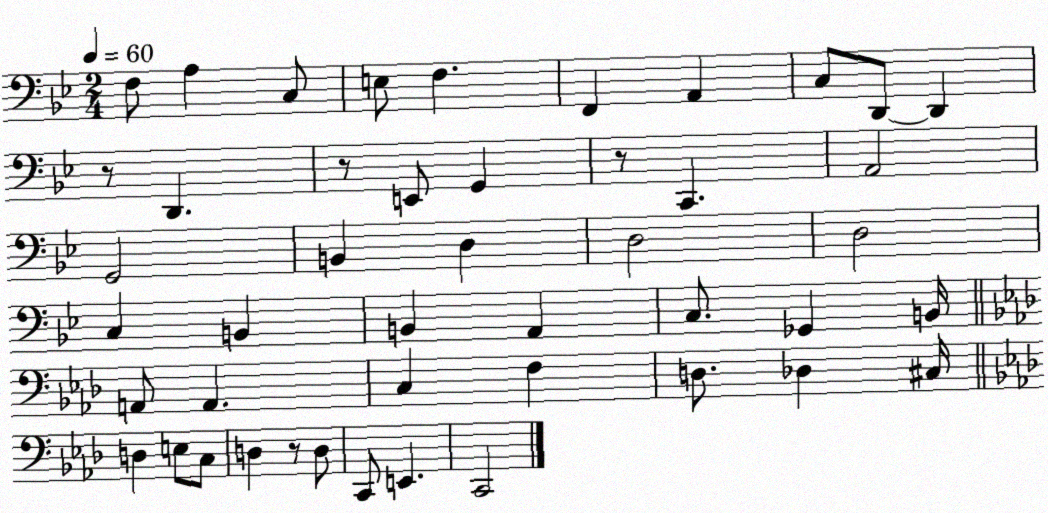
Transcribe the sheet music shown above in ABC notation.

X:1
T:
M:2/4
L:1/8
Q:1/4=60
K:Bb clef=bass
F, A,2 C, | =E, F,3 | F,,2 A,,2 | C, D,,- D,,2 |
z D,,3 | z =E,, G,,2 | z C,,3 | A,,4 |
G,,4 | =B,,2 D,2 | D,4 | D,4 |
C,2 =B,,2 | =B,,2 A,,2 | C,3/2 _G,,2 =B,,/2 ||
K:Ab clef=bass
=A,, =A,,3 | C,2 F,2 | =D,3/2 _D,2 ^C,/2 ||
K:Ab clef=bass
=D,2 =E, C, | =D,2 z =D, | C,, =E,,3 | C,,4 |]